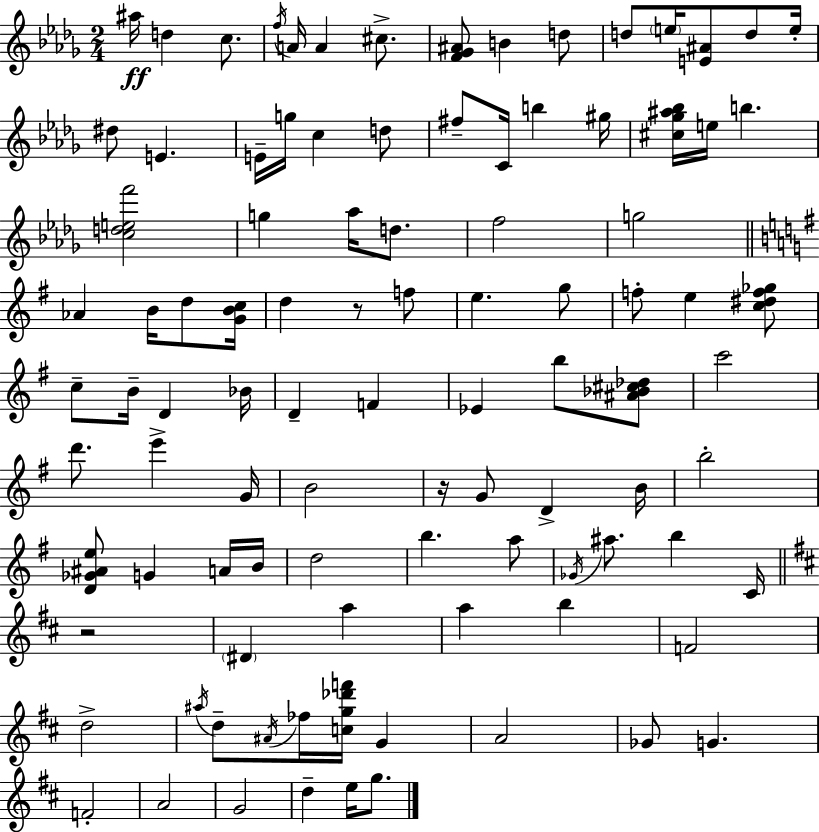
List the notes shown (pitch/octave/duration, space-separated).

A#5/s D5/q C5/e. {F5/s} A4/s A4/q C#5/e. [F4,Gb4,A#4]/e B4/q D5/e D5/e E5/s [E4,A#4]/e D5/e E5/s D#5/e E4/q. E4/s G5/s C5/q D5/e F#5/e C4/s B5/q G#5/s [C#5,Gb5,A#5,Bb5]/s E5/s B5/q. [C5,D5,E5,F6]/h G5/q Ab5/s D5/e. F5/h G5/h Ab4/q B4/s D5/e [G4,B4,C5]/s D5/q R/e F5/e E5/q. G5/e F5/e E5/q [C5,D#5,F5,Gb5]/e C5/e B4/s D4/q Bb4/s D4/q F4/q Eb4/q B5/e [A#4,Bb4,C#5,Db5]/e C6/h D6/e. E6/q G4/s B4/h R/s G4/e D4/q B4/s B5/h [D4,Gb4,A#4,E5]/e G4/q A4/s B4/s D5/h B5/q. A5/e {Gb4/s} A#5/e. B5/q C4/s R/h D#4/q A5/q A5/q B5/q F4/h D5/h {A#5/s} D5/e {A#4/s} Fb5/s [C5,G5,Db6,F6]/s G4/q A4/h Gb4/e G4/q. F4/h A4/h G4/h D5/q E5/s G5/e.